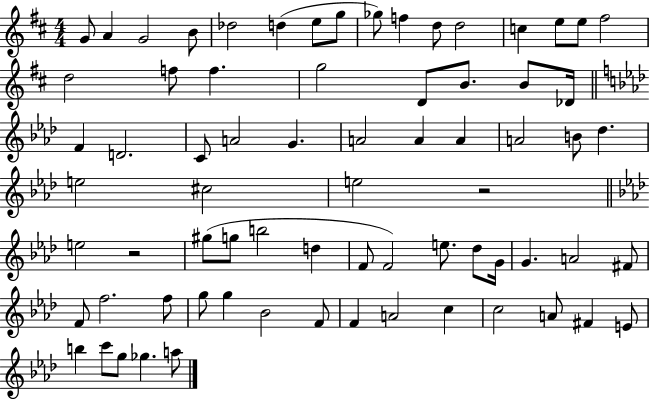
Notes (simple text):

G4/e A4/q G4/h B4/e Db5/h D5/q E5/e G5/e Gb5/e F5/q D5/e D5/h C5/q E5/e E5/e F#5/h D5/h F5/e F5/q. G5/h D4/e B4/e. B4/e Db4/s F4/q D4/h. C4/e A4/h G4/q. A4/h A4/q A4/q A4/h B4/e Db5/q. E5/h C#5/h E5/h R/h E5/h R/h G#5/e G5/e B5/h D5/q F4/e F4/h E5/e. Db5/e G4/s G4/q. A4/h F#4/e F4/e F5/h. F5/e G5/e G5/q Bb4/h F4/e F4/q A4/h C5/q C5/h A4/e F#4/q E4/e B5/q C6/e G5/e Gb5/q. A5/e